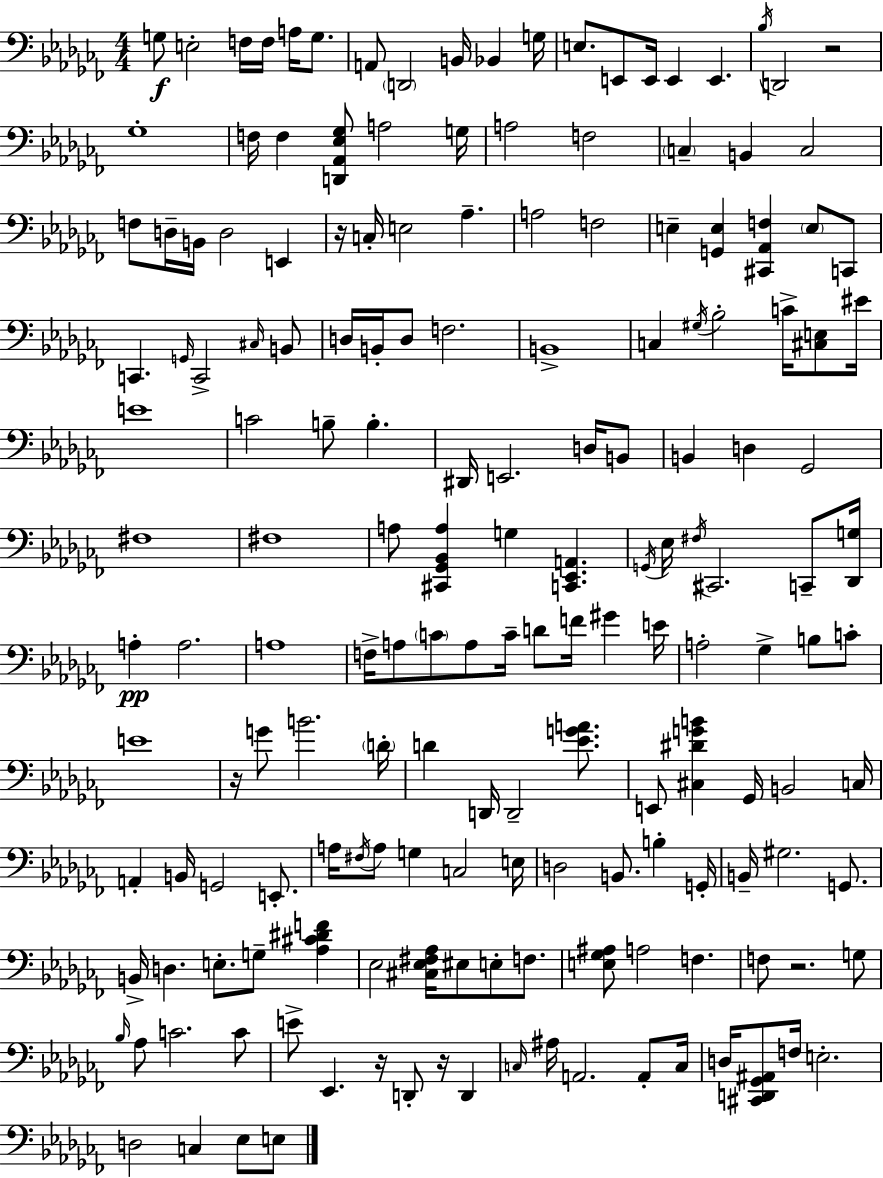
{
  \clef bass
  \numericTimeSignature
  \time 4/4
  \key aes \minor
  g8\f e2-. f16 f16 a16 g8. | a,8 \parenthesize d,2 b,16 bes,4 g16 | e8. e,8 e,16 e,4 e,4. | \acciaccatura { bes16 } d,2 r2 | \break ges1-. | f16 f4 <d, aes, ees ges>8 a2 g16 | a2 f2 | \parenthesize c4-- b,4 c2 | \break f8 d16-- b,16 d2 e,4 | r16 c16-. e2 aes4.-- | a2 f2 | e4-- <g, e>4 <cis, aes, f>4 \parenthesize e8 c,8 | \break c,4. \grace { g,16 } c,2-> \grace { cis16 } b,8 | d16 b,16-. d8 f2. | b,1-> | c4 \acciaccatura { gis16 } bes2-. c'16-> <cis e>8 eis'16 | \break e'1 | c'2 b8-- b4.-. | dis,16 e,2. d16 b,8 | b,4 d4 ges,2 | \break fis1 | fis1 | a8 <cis, ges, bes, a>4 g4 <c, ees, a,>4. | \acciaccatura { g,16 } ees16 \acciaccatura { fis16 } cis,2. c,8-- <des, g>16 | \break a4-.\pp a2. | a1 | f16-> a8 \parenthesize c'8 a8 c'16-- d'8 f'16 gis'4 e'16 | a2-. ges4-> b8 c'8-. | \break e'1 | r16 g'8 b'2. \parenthesize d'16-. | d'4 d,16 d,2-- <ees' g' a'>8. | e,8 <cis dis' g' b'>4 ges,16 b,2 c16 | \break a,4-. b,16 g,2 e,8.-. | a16 \acciaccatura { fis16 } a8 g4 c2 e16 | d2 b,8. b4-. g,16-. | b,16-- gis2. g,8. | \break b,16-> d4. e8.-. g8-- <aes cis' dis' f'>4 | ees2 <cis ees fis aes>16 eis8 e8-. f8. | <e ges ais>8 a2 f4. | f8 r2. g8 | \break \grace { bes16 } aes8 c'2. c'8 | e'8-> ees,4. r16 d,8-. r16 d,4 | \grace { c16 } ais16 a,2. a,8-. c16 | d16 <cis, d, ges, ais,>8 f16 e2.-. | \break d2 c4 ees8 e8 | \bar "|."
}